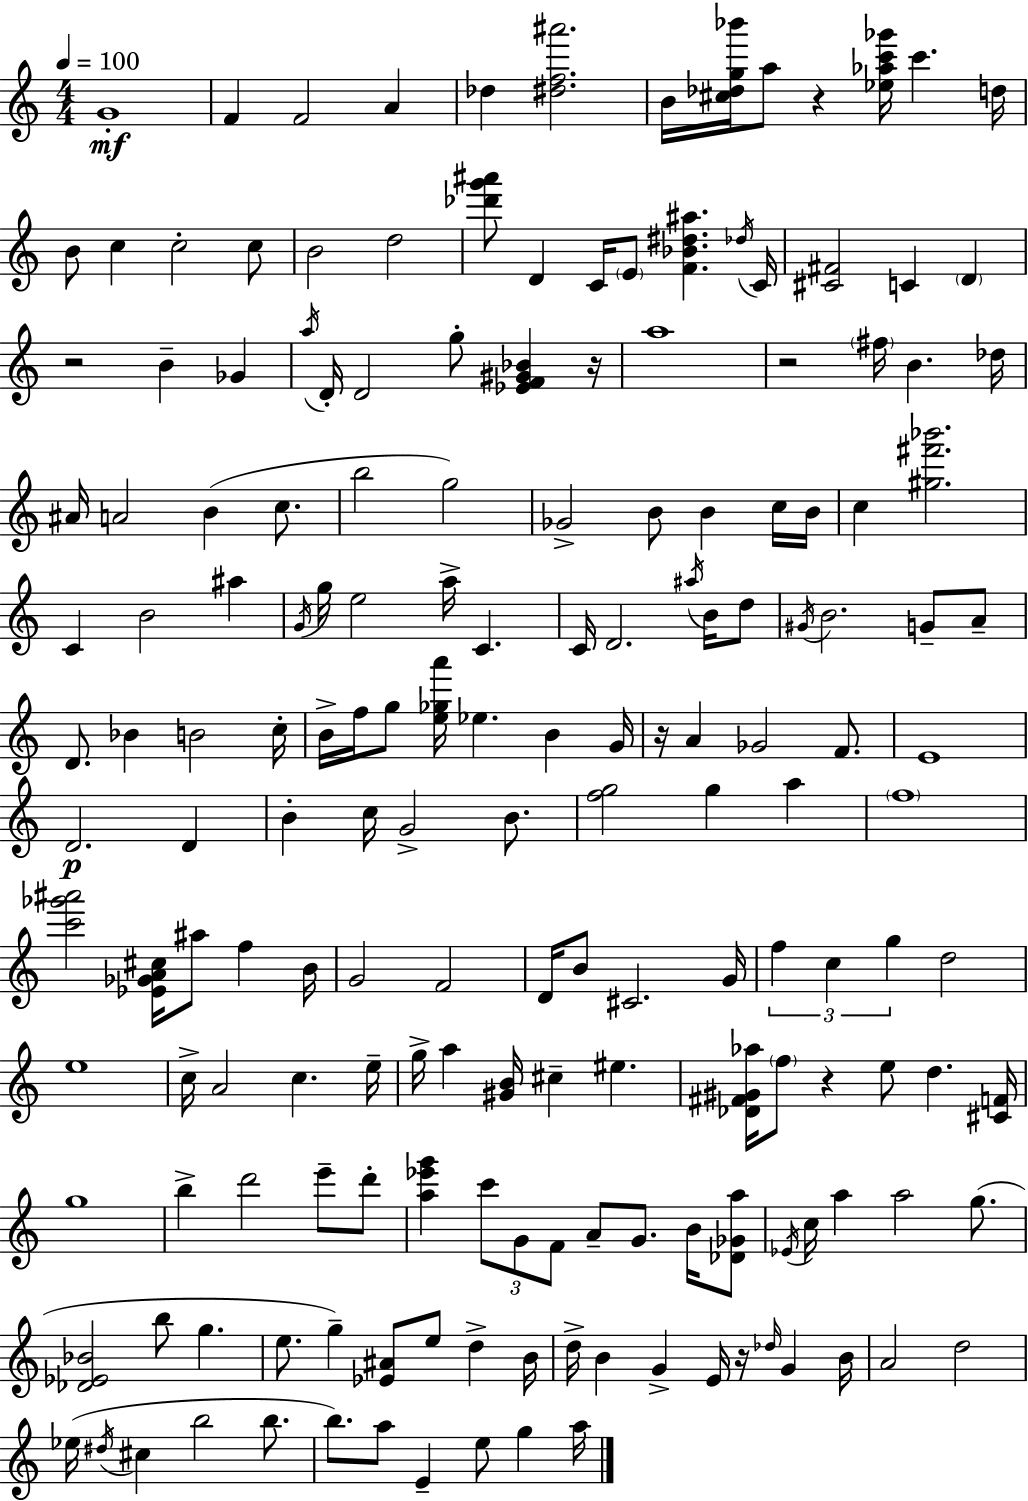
G4/w F4/q F4/h A4/q Db5/q [D#5,F5,A#6]/h. B4/s [C#5,Db5,G5,Bb6]/s A5/e R/q [Eb5,Ab5,C6,Gb6]/s C6/q. D5/s B4/e C5/q C5/h C5/e B4/h D5/h [Db6,G6,A#6]/e D4/q C4/s E4/e [F4,Bb4,D#5,A#5]/q. {Db5/s} C4/s [C#4,F#4]/h C4/q D4/q R/h B4/q Gb4/q {A5/s} D4/s D4/h G5/e [Eb4,F4,G#4,Bb4]/q R/s A5/w R/h F#5/s B4/q. Db5/s A#4/s A4/h B4/q C5/e. B5/h G5/h Gb4/h B4/e B4/q C5/s B4/s C5/q [G#5,F#6,Bb6]/h. C4/q B4/h A#5/q {G4/s} G5/s E5/h A5/s C4/q. C4/s D4/h. {A#5/s} B4/s D5/e {G#4/s} B4/h. G4/e A4/e D4/e. Bb4/q B4/h C5/s B4/s F5/s G5/e [E5,Gb5,A6]/s Eb5/q. B4/q G4/s R/s A4/q Gb4/h F4/e. E4/w D4/h. D4/q B4/q C5/s G4/h B4/e. [F5,G5]/h G5/q A5/q F5/w [C6,Gb6,A#6]/h [Eb4,Gb4,A4,C#5]/s A#5/e F5/q B4/s G4/h F4/h D4/s B4/e C#4/h. G4/s 3(F5/q C5/q G5/q) D5/h E5/w C5/s A4/h C5/q. E5/s G5/s A5/q [G#4,B4]/s C#5/q E#5/q. [Db4,F#4,G#4,Ab5]/s F5/e R/q E5/e D5/q. [C#4,F4]/s G5/w B5/q D6/h E6/e D6/e [A5,Eb6,G6]/q 3(C6/e G4/e F4/e) A4/e G4/e. B4/s [Db4,Gb4,A5]/e {Eb4/s} C5/s A5/q A5/h G5/e. [Db4,Eb4,Bb4]/h B5/e G5/q. E5/e. G5/q [Eb4,A#4]/e E5/e D5/q B4/s D5/s B4/q G4/q E4/s R/s {Db5/s} G4/q B4/s A4/h D5/h Eb5/s {D#5/s} C#5/q B5/h B5/e. B5/e. A5/e E4/q E5/e G5/q A5/s